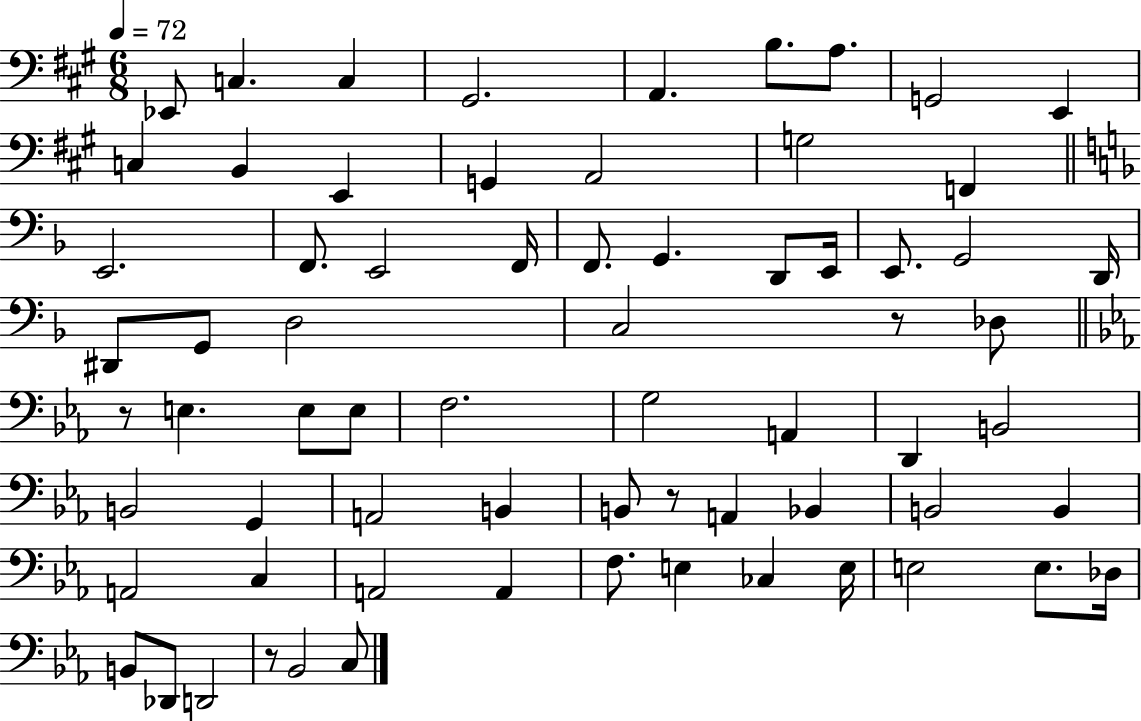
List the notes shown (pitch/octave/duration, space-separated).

Eb2/e C3/q. C3/q G#2/h. A2/q. B3/e. A3/e. G2/h E2/q C3/q B2/q E2/q G2/q A2/h G3/h F2/q E2/h. F2/e. E2/h F2/s F2/e. G2/q. D2/e E2/s E2/e. G2/h D2/s D#2/e G2/e D3/h C3/h R/e Db3/e R/e E3/q. E3/e E3/e F3/h. G3/h A2/q D2/q B2/h B2/h G2/q A2/h B2/q B2/e R/e A2/q Bb2/q B2/h B2/q A2/h C3/q A2/h A2/q F3/e. E3/q Cb3/q E3/s E3/h E3/e. Db3/s B2/e Db2/e D2/h R/e Bb2/h C3/e